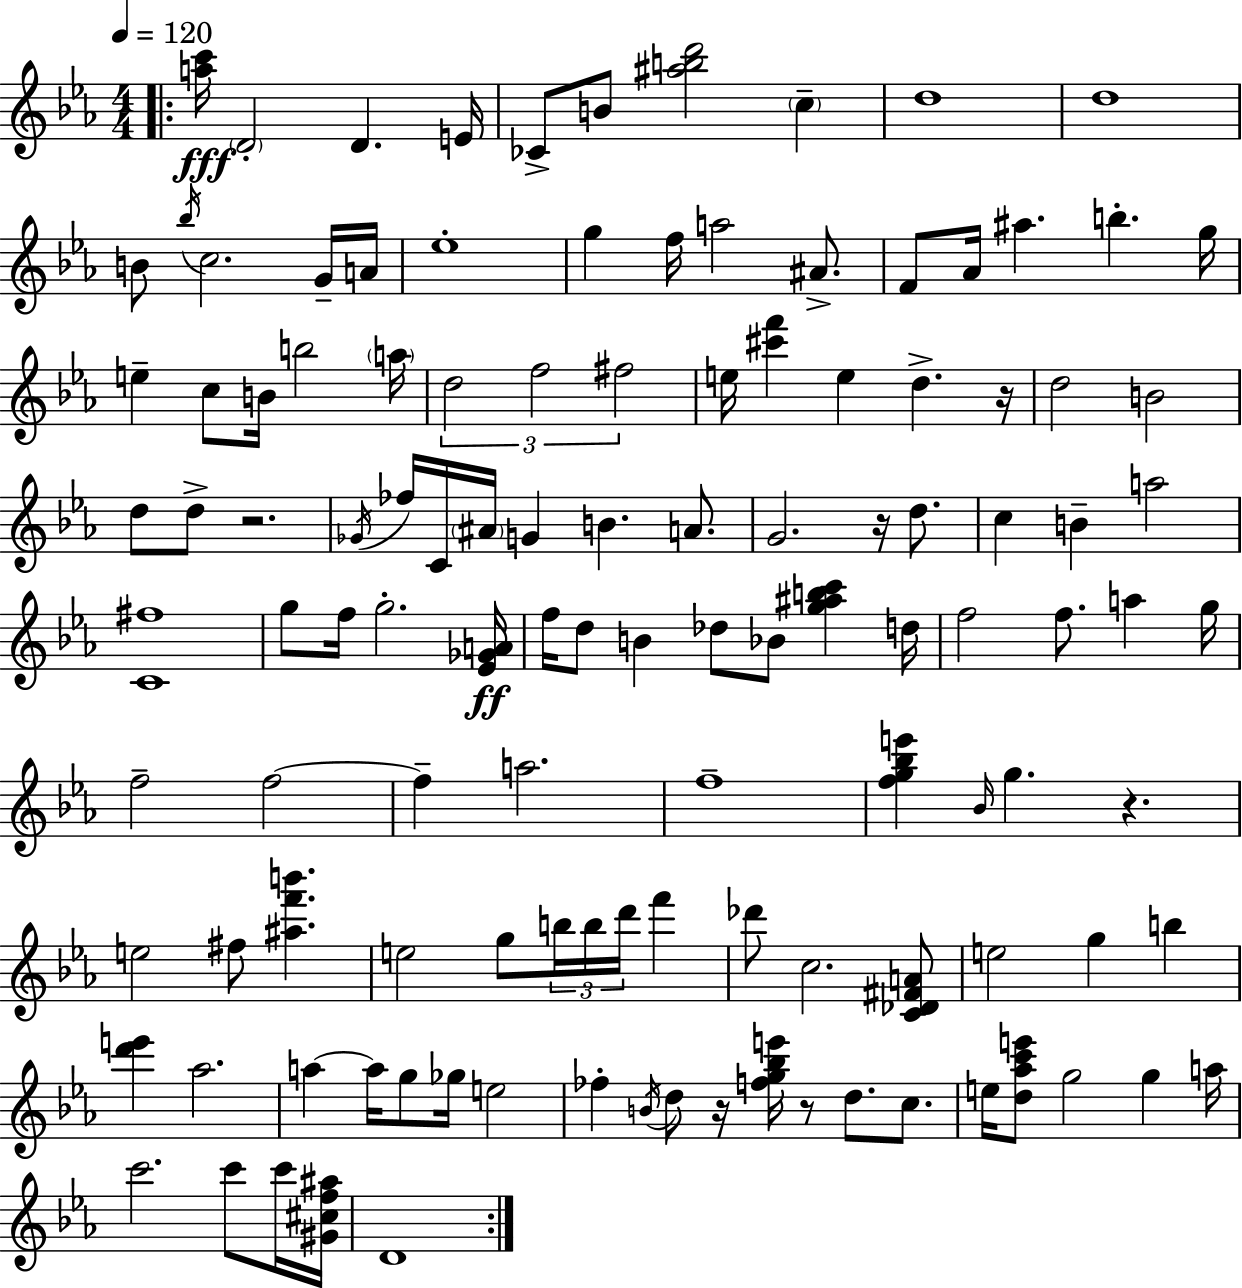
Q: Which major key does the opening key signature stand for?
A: Eb major